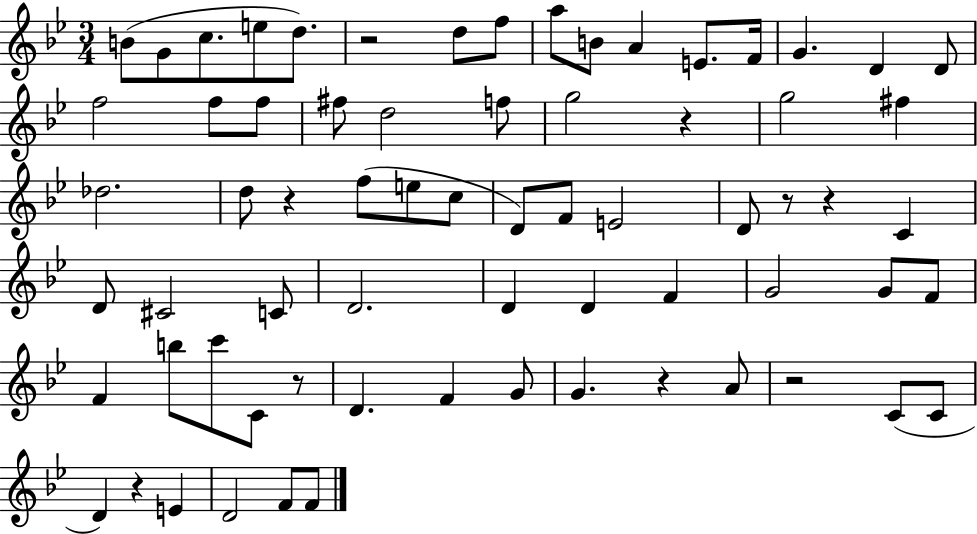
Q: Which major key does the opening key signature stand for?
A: Bb major